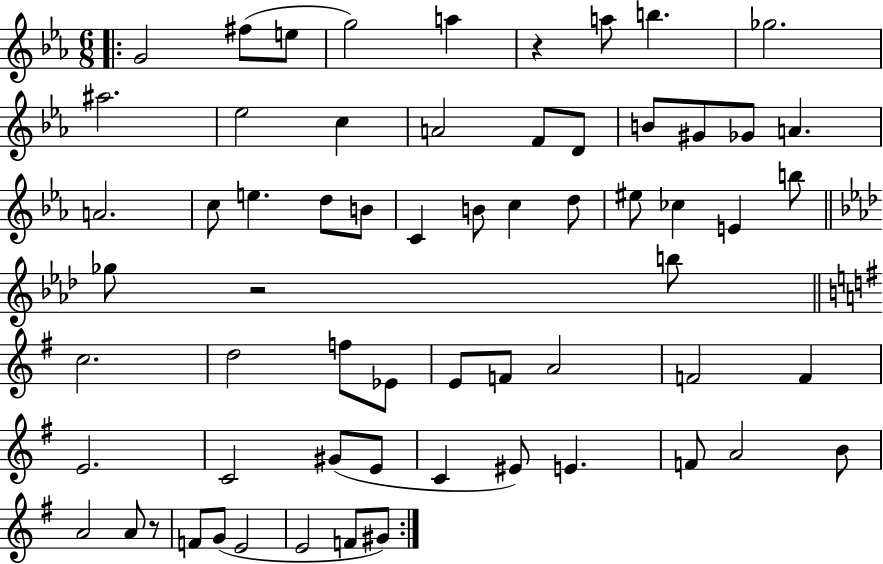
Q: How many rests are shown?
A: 3